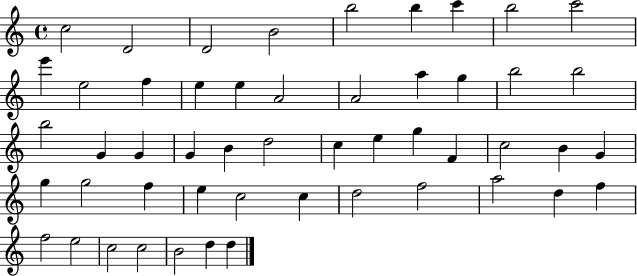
C5/h D4/h D4/h B4/h B5/h B5/q C6/q B5/h C6/h E6/q E5/h F5/q E5/q E5/q A4/h A4/h A5/q G5/q B5/h B5/h B5/h G4/q G4/q G4/q B4/q D5/h C5/q E5/q G5/q F4/q C5/h B4/q G4/q G5/q G5/h F5/q E5/q C5/h C5/q D5/h F5/h A5/h D5/q F5/q F5/h E5/h C5/h C5/h B4/h D5/q D5/q